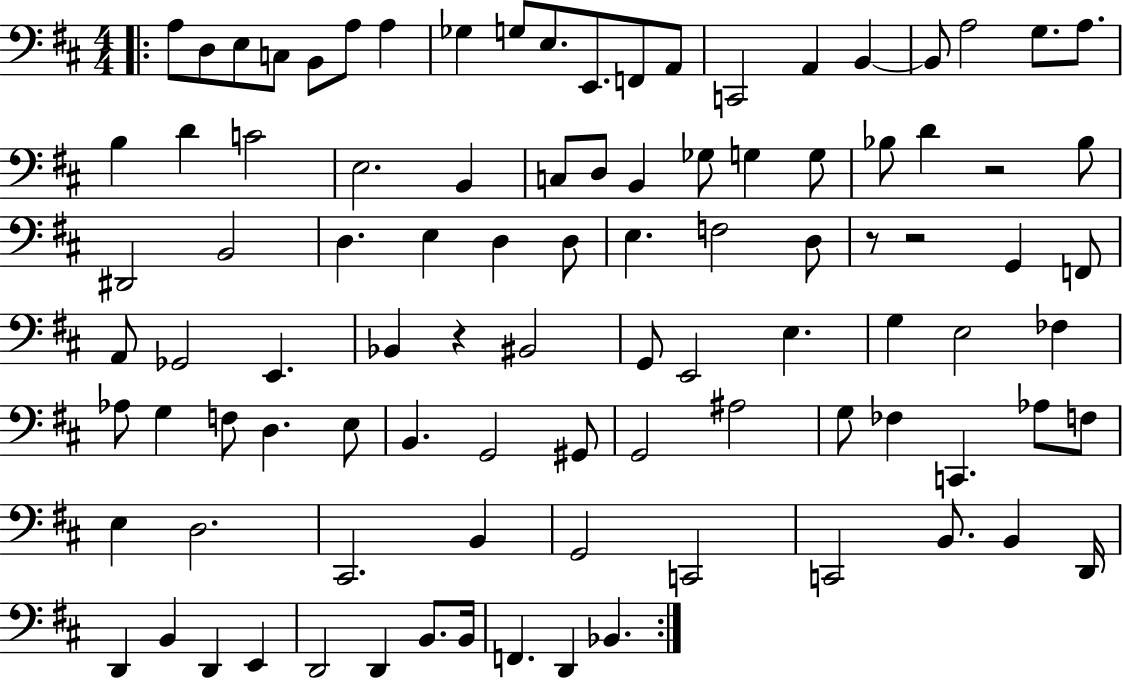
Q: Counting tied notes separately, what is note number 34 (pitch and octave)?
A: Bb3